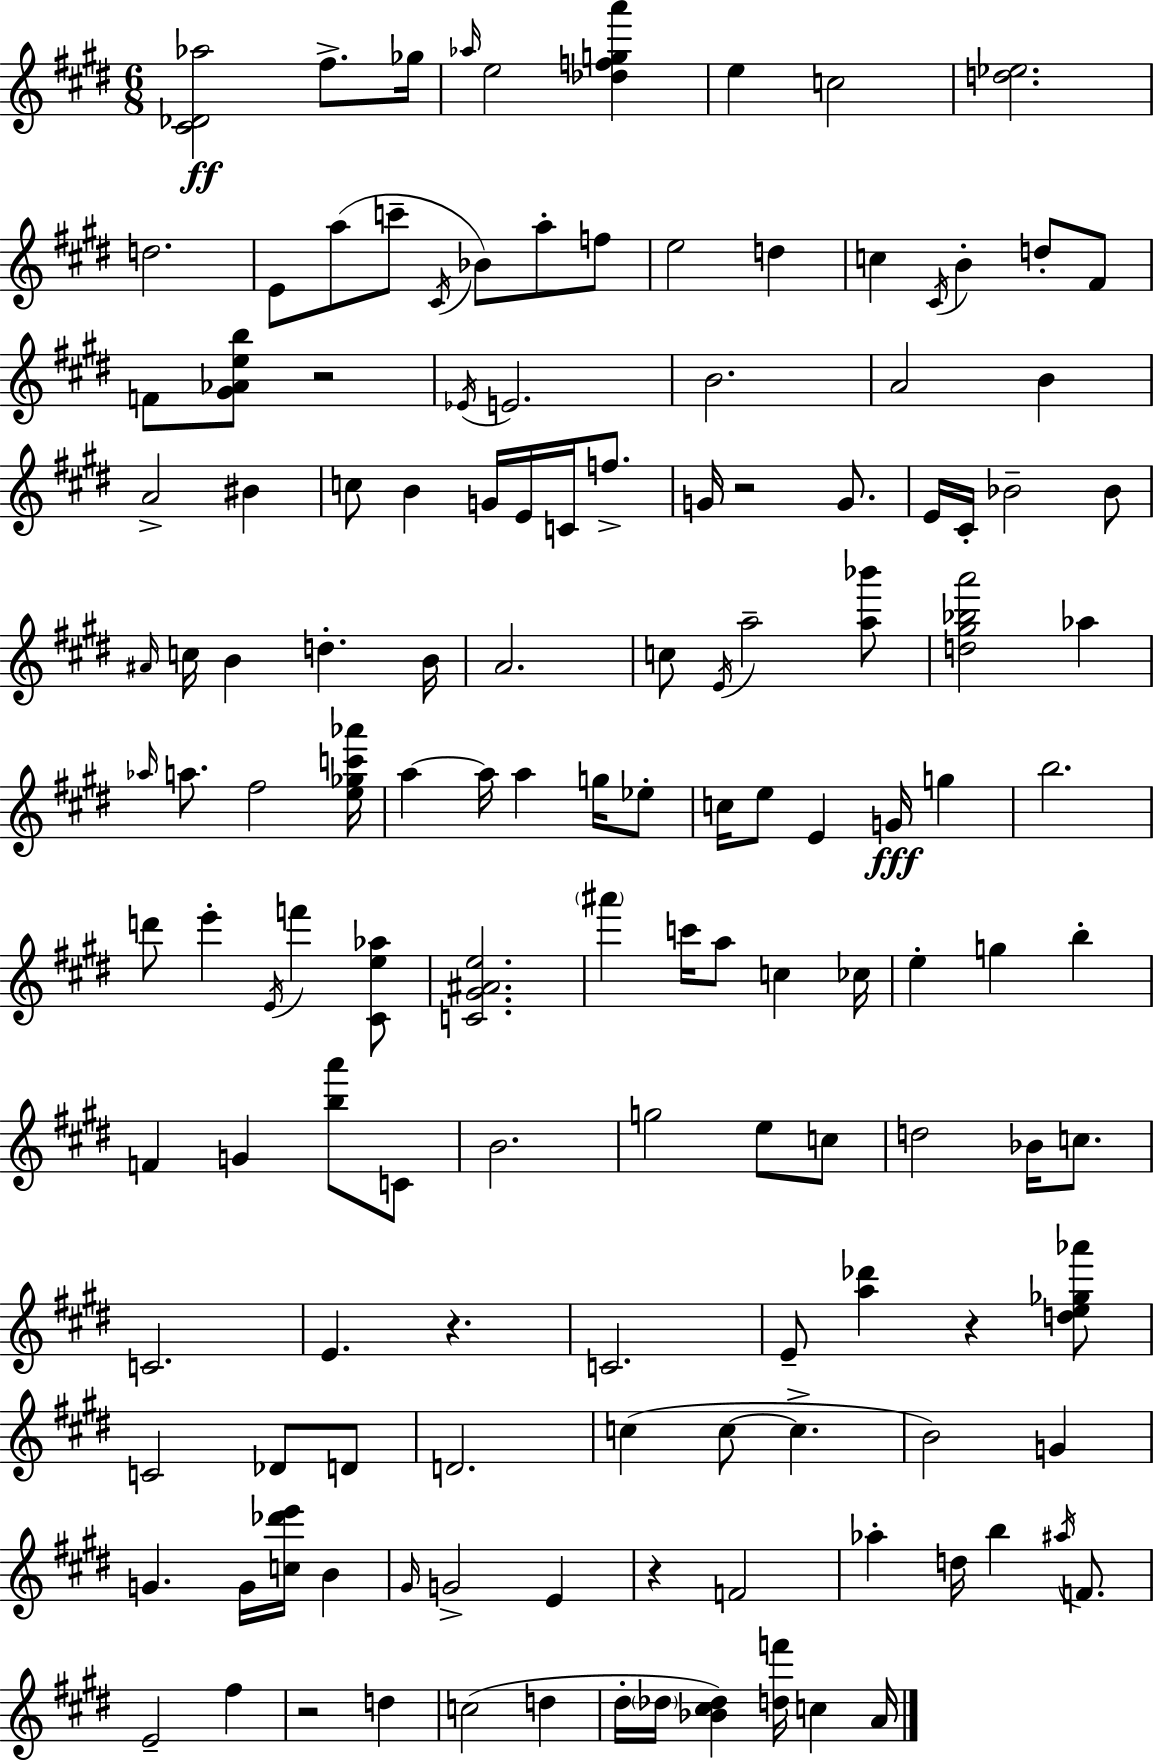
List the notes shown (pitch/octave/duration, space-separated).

[C#4,Db4,Ab5]/h F#5/e. Gb5/s {Ab5/s} E5/h [Db5,F5,G5,A6]/q E5/q C5/h [D5,Eb5]/h. D5/h. E4/e A5/e C6/e {C#4/s} Bb4/e A5/e F5/e E5/h D5/q C5/q {C#4/s} B4/q D5/e F#4/e F4/e [G#4,Ab4,E5,B5]/e R/h {Eb4/s} E4/h. B4/h. A4/h B4/q A4/h B#4/q C5/e B4/q G4/s E4/s C4/s F5/e. G4/s R/h G4/e. E4/s C#4/s Bb4/h Bb4/e {A#4/s} C5/s B4/q D5/q. B4/s A4/h. C5/e {E4/s} A5/h [A5,Bb6]/e [D5,G#5,Bb5,A6]/h Ab5/q {Ab5/s} A5/e. F#5/h [E5,Gb5,C6,Ab6]/s A5/q A5/s A5/q G5/s Eb5/e C5/s E5/e E4/q G4/s G5/q B5/h. D6/e E6/q {E4/s} F6/q [C#4,E5,Ab5]/e [C4,G#4,A#4,E5]/h. A#6/q C6/s A5/e C5/q Cb5/s E5/q G5/q B5/q F4/q G4/q [B5,A6]/e C4/e B4/h. G5/h E5/e C5/e D5/h Bb4/s C5/e. C4/h. E4/q. R/q. C4/h. E4/e [A5,Db6]/q R/q [D5,E5,Gb5,Ab6]/e C4/h Db4/e D4/e D4/h. C5/q C5/e C5/q. B4/h G4/q G4/q. G4/s [C5,Db6,E6]/s B4/q {G#4/s} G4/h E4/q R/q F4/h Ab5/q D5/s B5/q {A#5/s} F4/e. E4/h F#5/q R/h D5/q C5/h D5/q D#5/s Db5/s [Bb4,C#5,Db5]/q [D5,F6]/s C5/q A4/s